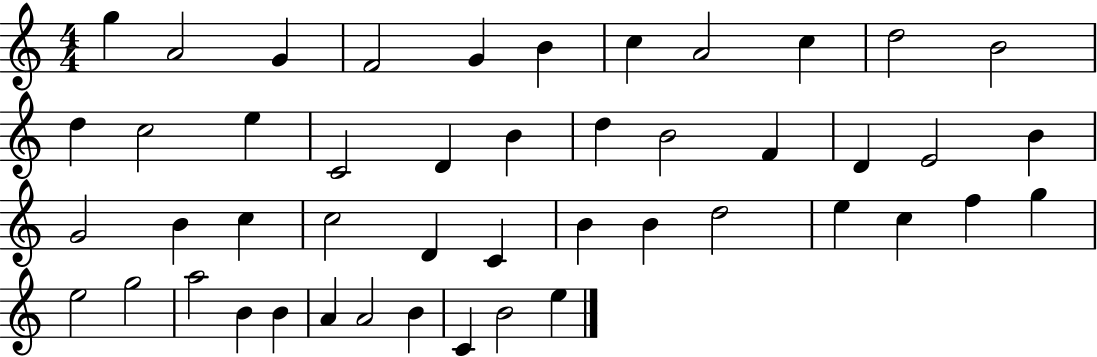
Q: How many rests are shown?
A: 0